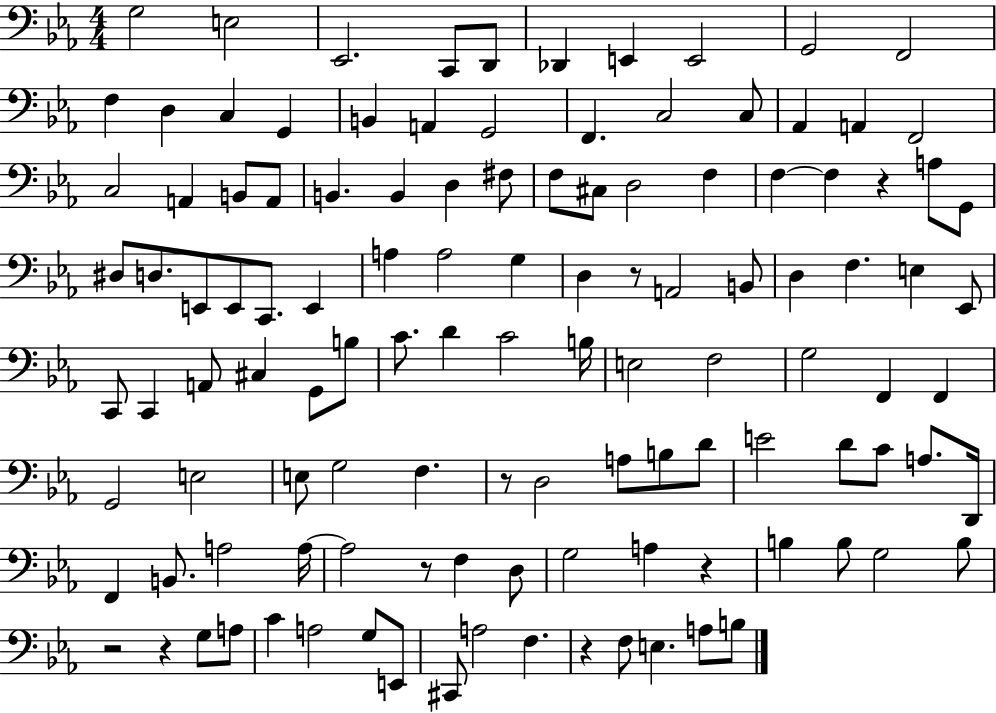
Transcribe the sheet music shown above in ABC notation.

X:1
T:
M:4/4
L:1/8
K:Eb clef=bass
G,4 =E,4 | E,,6 C,, D,, | _D,,2 =E,,2 =E,,4 | G,,4 F,,4 |
F,2 D,2 C,2 G,,2 | =B,,2 =A,,2 G,,4 | F,,3 C,4 C, | A,,2 =A,,2 F,,4 |
C,4 =A,,2 =B,, =A,, | =B,,3 =B,,2 D,2 ^F, | F, ^C, D,4 F,2 | F,2- F,2 z2 =A, G,, |
^D, =D,3/2 =E,, =E,, C,,3/2 =E,,2 | =A,2 =A,4 G,2 | D,2 z =A,,4 =B,, | D,2 F,3 =E,2 _E,, |
C,, C,,2 =A,, ^C,2 G,, =B, | C3/2 D2 C4 =B,/2 | =E,4 F,4 | G,4 F,,2 F,,2 |
G,,4 =E,4 | =E, G,4 F,3 | z D,4 =A, =B, D | =E4 D C =A,3/2 D,,/2 |
F,,2 =B,,3/2 =A,4 =A,/2- | =A,4 z F,2 D, | G,4 =A,2 z2 | =B,2 =B, G,4 =B, |
z4 z2 G, =A, | C2 =A,4 G, =E,, | ^C,, =A,4 F,3 | z2 F, =E,3 =A, =B, |]